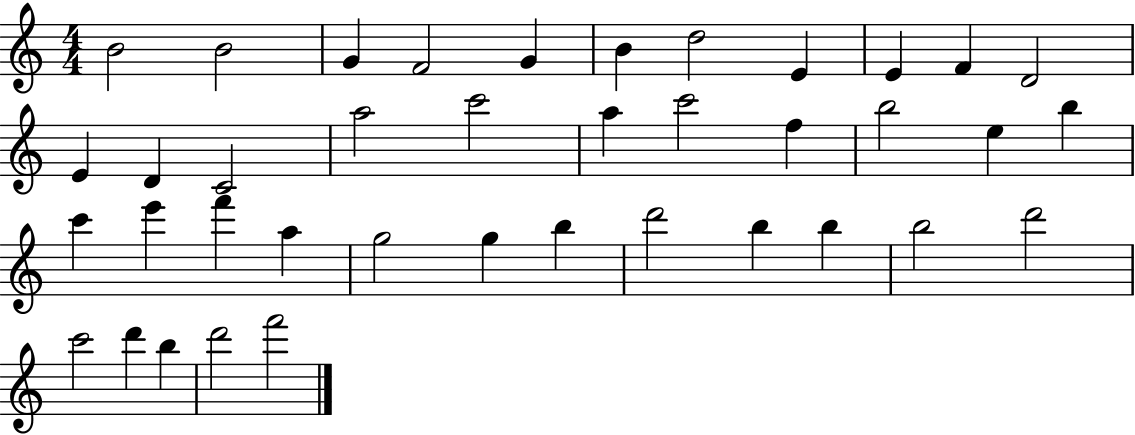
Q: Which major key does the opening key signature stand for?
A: C major